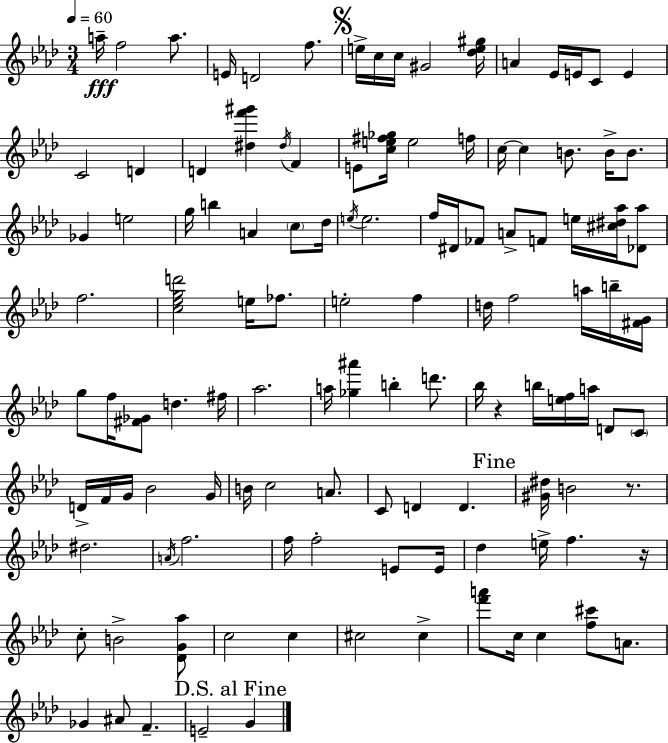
{
  \clef treble
  \numericTimeSignature
  \time 3/4
  \key aes \major
  \tempo 4 = 60
  a''16--\fff f''2 a''8. | e'16 d'2 f''8. | \mark \markup { \musicglyph "scripts.segno" } e''16-> c''16 c''16 gis'2 <des'' e'' gis''>16 | a'4 ees'16 e'16 c'8 e'4 | \break c'2 d'4 | d'4 <dis'' f''' gis'''>4 \acciaccatura { dis''16 } f'4 | e'8 <c'' e'' fis'' ges''>16 e''2 f''16 | c''16~ c''4 b'8. b'16-> b'8. | \break ges'4 e''2 | g''16 b''4 a'4 \parenthesize c''8 des''16 | \acciaccatura { e''16 } e''2. | f''16 dis'16 fes'8 a'8-> f'8 e''16 <cis'' dis'' aes''>16 <des' aes''>8 | \break f''2. | <c'' ees'' g'' d'''>2 e''16 fes''8. | e''2-. f''4 | d''16 f''2 a''16 b''16-- <fis' g'>16 | \break g''8 f''16 <fis' ges'>8 d''4. fis''16 | aes''2. | a''16 <ges'' ais'''>4 b''4-. d'''8. | bes''16 r4 b''16 <e'' f''>16 a''16 d'8 \parenthesize c'8 | \break d'16-> f'16 g'16 bes'2 g'16 | b'16 c''2 a'8. | c'8 d'4 d'4. | \once \override Score.RehearsalMark.break-visibility = #begin-of-line-invisible \once \override Score.RehearsalMark.self-alignment-X = #RIGHT \mark "Fine" <gis' dis''>16 b'2 r8. | \break dis''2. | \acciaccatura { a'16 } f''2. | f''16 f''2-. e'8 e'16 | des''4 e''16-> f''4. r16 | \break c''8-. b'2-> <des' g' aes''>8 | c''2 c''4 | cis''2 cis''4-> | <f''' a'''>8 c''16 c''4 <f'' cis'''>8 a'8. | \break ges'4 ais'8 f'4.-- | e'2-- g'4 | \once \override Score.RehearsalMark.break-visibility = #begin-of-line-invisible \once \override Score.RehearsalMark.self-alignment-X = #RIGHT \mark "D.S. al Fine" \bar "|."
}